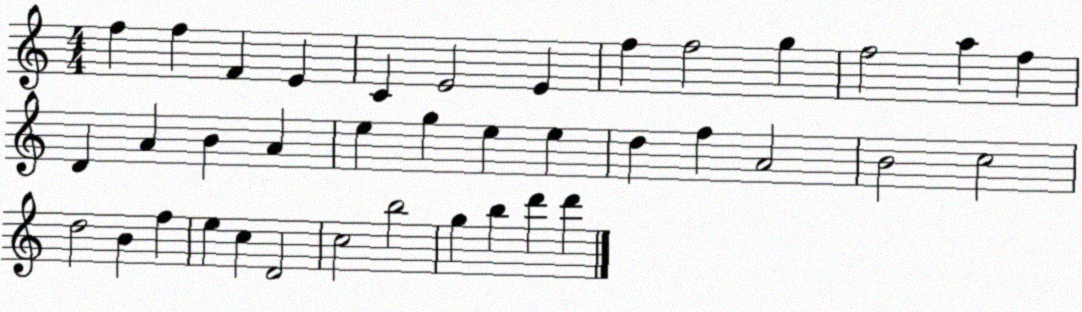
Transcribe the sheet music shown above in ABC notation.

X:1
T:
M:4/4
L:1/8
K:C
f2 f2 F2 E2 | C2 E4 E2 | f2 f4 g2 | f4 a2 f2 |
D2 A2 B2 A2 | e2 g2 e2 e2 | d2 f2 A4 | B4 c4 |
d4 B2 f2 | e2 c2 D4 | c4 b4 | g2 b2 d'2 d'2 |]